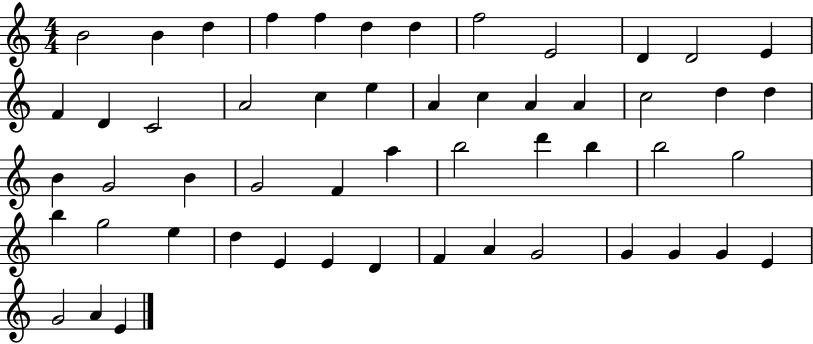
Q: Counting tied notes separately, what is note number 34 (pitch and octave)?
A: B5